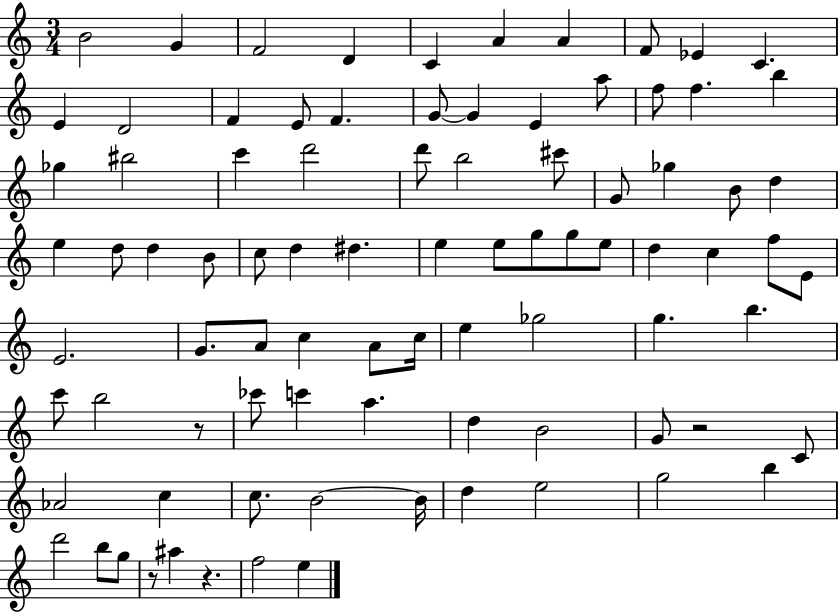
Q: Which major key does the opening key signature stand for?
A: C major